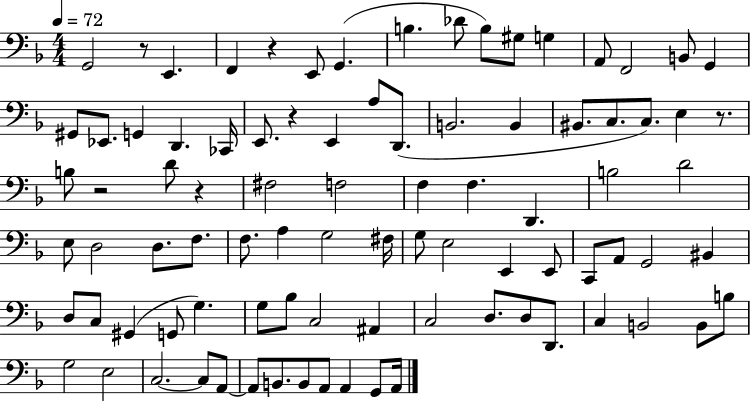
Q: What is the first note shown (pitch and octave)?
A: G2